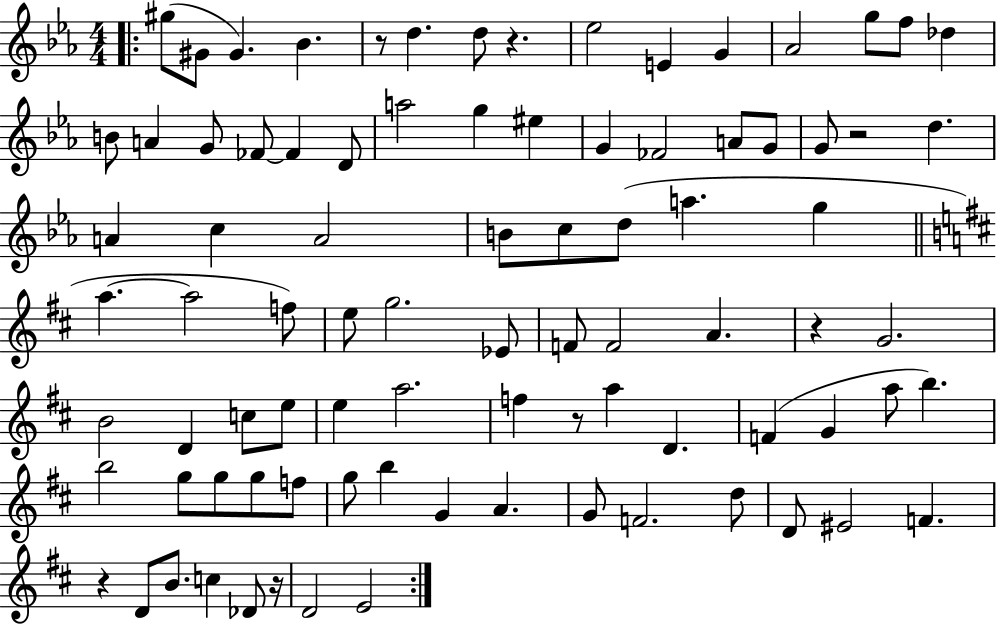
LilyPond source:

{
  \clef treble
  \numericTimeSignature
  \time 4/4
  \key ees \major
  \repeat volta 2 { \bar ".|:" gis''8( gis'8 gis'4.) bes'4. | r8 d''4. d''8 r4. | ees''2 e'4 g'4 | aes'2 g''8 f''8 des''4 | \break b'8 a'4 g'8 fes'8~ fes'4 d'8 | a''2 g''4 eis''4 | g'4 fes'2 a'8 g'8 | g'8 r2 d''4. | \break a'4 c''4 a'2 | b'8 c''8 d''8( a''4. g''4 | \bar "||" \break \key d \major a''4.~ a''2 f''8) | e''8 g''2. ees'8 | f'8 f'2 a'4. | r4 g'2. | \break b'2 d'4 c''8 e''8 | e''4 a''2. | f''4 r8 a''4 d'4. | f'4( g'4 a''8 b''4.) | \break b''2 g''8 g''8 g''8 f''8 | g''8 b''4 g'4 a'4. | g'8 f'2. d''8 | d'8 eis'2 f'4. | \break r4 d'8 b'8. c''4 des'8 r16 | d'2 e'2 | }
}